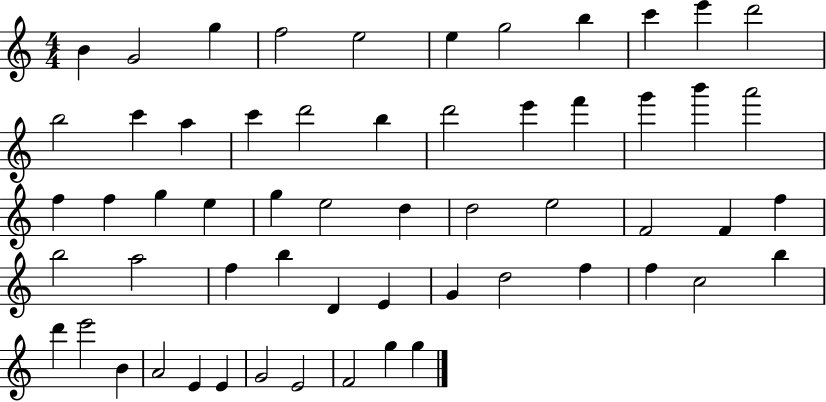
B4/q G4/h G5/q F5/h E5/h E5/q G5/h B5/q C6/q E6/q D6/h B5/h C6/q A5/q C6/q D6/h B5/q D6/h E6/q F6/q G6/q B6/q A6/h F5/q F5/q G5/q E5/q G5/q E5/h D5/q D5/h E5/h F4/h F4/q F5/q B5/h A5/h F5/q B5/q D4/q E4/q G4/q D5/h F5/q F5/q C5/h B5/q D6/q E6/h B4/q A4/h E4/q E4/q G4/h E4/h F4/h G5/q G5/q